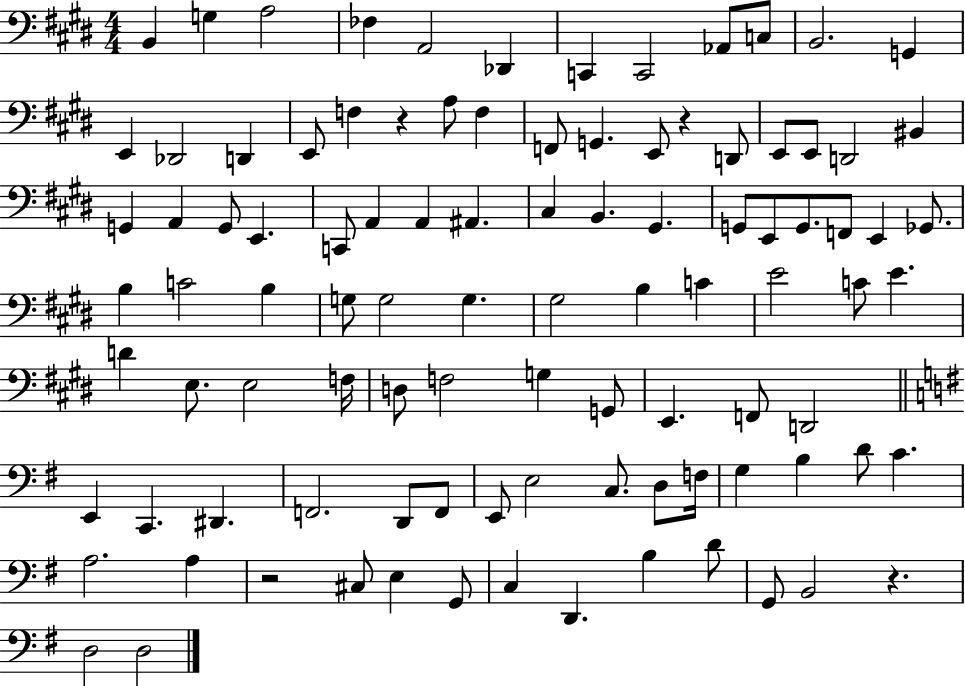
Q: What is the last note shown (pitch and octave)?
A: D3